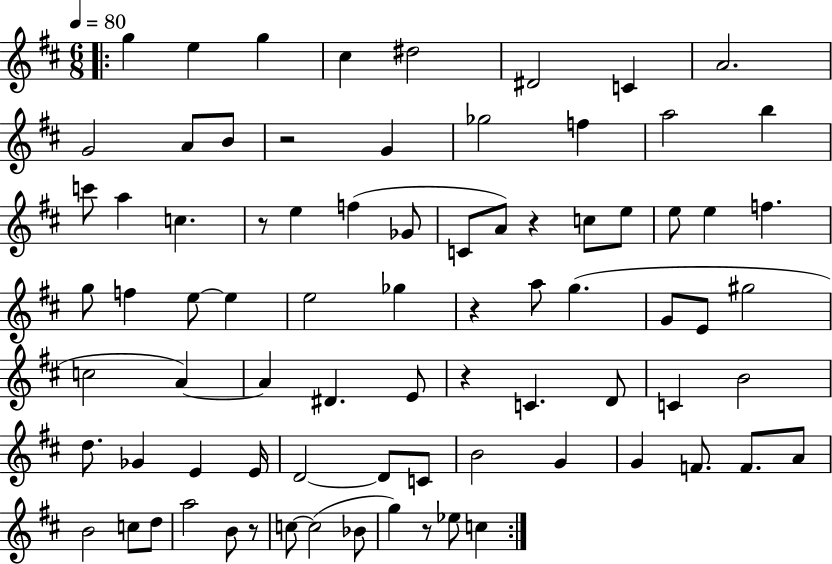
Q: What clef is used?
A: treble